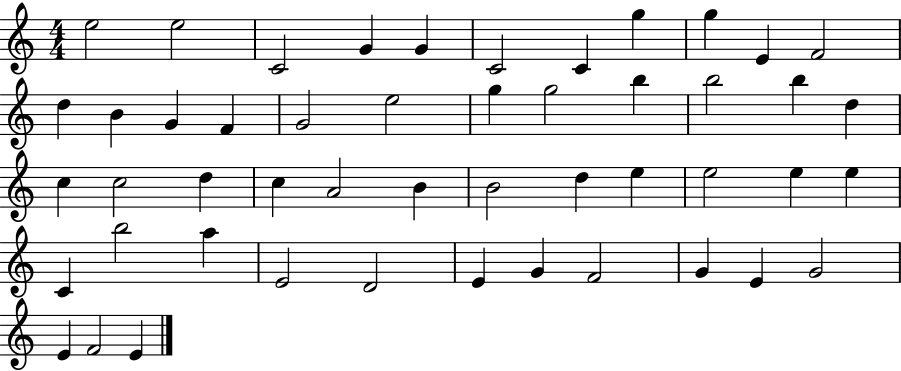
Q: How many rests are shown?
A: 0